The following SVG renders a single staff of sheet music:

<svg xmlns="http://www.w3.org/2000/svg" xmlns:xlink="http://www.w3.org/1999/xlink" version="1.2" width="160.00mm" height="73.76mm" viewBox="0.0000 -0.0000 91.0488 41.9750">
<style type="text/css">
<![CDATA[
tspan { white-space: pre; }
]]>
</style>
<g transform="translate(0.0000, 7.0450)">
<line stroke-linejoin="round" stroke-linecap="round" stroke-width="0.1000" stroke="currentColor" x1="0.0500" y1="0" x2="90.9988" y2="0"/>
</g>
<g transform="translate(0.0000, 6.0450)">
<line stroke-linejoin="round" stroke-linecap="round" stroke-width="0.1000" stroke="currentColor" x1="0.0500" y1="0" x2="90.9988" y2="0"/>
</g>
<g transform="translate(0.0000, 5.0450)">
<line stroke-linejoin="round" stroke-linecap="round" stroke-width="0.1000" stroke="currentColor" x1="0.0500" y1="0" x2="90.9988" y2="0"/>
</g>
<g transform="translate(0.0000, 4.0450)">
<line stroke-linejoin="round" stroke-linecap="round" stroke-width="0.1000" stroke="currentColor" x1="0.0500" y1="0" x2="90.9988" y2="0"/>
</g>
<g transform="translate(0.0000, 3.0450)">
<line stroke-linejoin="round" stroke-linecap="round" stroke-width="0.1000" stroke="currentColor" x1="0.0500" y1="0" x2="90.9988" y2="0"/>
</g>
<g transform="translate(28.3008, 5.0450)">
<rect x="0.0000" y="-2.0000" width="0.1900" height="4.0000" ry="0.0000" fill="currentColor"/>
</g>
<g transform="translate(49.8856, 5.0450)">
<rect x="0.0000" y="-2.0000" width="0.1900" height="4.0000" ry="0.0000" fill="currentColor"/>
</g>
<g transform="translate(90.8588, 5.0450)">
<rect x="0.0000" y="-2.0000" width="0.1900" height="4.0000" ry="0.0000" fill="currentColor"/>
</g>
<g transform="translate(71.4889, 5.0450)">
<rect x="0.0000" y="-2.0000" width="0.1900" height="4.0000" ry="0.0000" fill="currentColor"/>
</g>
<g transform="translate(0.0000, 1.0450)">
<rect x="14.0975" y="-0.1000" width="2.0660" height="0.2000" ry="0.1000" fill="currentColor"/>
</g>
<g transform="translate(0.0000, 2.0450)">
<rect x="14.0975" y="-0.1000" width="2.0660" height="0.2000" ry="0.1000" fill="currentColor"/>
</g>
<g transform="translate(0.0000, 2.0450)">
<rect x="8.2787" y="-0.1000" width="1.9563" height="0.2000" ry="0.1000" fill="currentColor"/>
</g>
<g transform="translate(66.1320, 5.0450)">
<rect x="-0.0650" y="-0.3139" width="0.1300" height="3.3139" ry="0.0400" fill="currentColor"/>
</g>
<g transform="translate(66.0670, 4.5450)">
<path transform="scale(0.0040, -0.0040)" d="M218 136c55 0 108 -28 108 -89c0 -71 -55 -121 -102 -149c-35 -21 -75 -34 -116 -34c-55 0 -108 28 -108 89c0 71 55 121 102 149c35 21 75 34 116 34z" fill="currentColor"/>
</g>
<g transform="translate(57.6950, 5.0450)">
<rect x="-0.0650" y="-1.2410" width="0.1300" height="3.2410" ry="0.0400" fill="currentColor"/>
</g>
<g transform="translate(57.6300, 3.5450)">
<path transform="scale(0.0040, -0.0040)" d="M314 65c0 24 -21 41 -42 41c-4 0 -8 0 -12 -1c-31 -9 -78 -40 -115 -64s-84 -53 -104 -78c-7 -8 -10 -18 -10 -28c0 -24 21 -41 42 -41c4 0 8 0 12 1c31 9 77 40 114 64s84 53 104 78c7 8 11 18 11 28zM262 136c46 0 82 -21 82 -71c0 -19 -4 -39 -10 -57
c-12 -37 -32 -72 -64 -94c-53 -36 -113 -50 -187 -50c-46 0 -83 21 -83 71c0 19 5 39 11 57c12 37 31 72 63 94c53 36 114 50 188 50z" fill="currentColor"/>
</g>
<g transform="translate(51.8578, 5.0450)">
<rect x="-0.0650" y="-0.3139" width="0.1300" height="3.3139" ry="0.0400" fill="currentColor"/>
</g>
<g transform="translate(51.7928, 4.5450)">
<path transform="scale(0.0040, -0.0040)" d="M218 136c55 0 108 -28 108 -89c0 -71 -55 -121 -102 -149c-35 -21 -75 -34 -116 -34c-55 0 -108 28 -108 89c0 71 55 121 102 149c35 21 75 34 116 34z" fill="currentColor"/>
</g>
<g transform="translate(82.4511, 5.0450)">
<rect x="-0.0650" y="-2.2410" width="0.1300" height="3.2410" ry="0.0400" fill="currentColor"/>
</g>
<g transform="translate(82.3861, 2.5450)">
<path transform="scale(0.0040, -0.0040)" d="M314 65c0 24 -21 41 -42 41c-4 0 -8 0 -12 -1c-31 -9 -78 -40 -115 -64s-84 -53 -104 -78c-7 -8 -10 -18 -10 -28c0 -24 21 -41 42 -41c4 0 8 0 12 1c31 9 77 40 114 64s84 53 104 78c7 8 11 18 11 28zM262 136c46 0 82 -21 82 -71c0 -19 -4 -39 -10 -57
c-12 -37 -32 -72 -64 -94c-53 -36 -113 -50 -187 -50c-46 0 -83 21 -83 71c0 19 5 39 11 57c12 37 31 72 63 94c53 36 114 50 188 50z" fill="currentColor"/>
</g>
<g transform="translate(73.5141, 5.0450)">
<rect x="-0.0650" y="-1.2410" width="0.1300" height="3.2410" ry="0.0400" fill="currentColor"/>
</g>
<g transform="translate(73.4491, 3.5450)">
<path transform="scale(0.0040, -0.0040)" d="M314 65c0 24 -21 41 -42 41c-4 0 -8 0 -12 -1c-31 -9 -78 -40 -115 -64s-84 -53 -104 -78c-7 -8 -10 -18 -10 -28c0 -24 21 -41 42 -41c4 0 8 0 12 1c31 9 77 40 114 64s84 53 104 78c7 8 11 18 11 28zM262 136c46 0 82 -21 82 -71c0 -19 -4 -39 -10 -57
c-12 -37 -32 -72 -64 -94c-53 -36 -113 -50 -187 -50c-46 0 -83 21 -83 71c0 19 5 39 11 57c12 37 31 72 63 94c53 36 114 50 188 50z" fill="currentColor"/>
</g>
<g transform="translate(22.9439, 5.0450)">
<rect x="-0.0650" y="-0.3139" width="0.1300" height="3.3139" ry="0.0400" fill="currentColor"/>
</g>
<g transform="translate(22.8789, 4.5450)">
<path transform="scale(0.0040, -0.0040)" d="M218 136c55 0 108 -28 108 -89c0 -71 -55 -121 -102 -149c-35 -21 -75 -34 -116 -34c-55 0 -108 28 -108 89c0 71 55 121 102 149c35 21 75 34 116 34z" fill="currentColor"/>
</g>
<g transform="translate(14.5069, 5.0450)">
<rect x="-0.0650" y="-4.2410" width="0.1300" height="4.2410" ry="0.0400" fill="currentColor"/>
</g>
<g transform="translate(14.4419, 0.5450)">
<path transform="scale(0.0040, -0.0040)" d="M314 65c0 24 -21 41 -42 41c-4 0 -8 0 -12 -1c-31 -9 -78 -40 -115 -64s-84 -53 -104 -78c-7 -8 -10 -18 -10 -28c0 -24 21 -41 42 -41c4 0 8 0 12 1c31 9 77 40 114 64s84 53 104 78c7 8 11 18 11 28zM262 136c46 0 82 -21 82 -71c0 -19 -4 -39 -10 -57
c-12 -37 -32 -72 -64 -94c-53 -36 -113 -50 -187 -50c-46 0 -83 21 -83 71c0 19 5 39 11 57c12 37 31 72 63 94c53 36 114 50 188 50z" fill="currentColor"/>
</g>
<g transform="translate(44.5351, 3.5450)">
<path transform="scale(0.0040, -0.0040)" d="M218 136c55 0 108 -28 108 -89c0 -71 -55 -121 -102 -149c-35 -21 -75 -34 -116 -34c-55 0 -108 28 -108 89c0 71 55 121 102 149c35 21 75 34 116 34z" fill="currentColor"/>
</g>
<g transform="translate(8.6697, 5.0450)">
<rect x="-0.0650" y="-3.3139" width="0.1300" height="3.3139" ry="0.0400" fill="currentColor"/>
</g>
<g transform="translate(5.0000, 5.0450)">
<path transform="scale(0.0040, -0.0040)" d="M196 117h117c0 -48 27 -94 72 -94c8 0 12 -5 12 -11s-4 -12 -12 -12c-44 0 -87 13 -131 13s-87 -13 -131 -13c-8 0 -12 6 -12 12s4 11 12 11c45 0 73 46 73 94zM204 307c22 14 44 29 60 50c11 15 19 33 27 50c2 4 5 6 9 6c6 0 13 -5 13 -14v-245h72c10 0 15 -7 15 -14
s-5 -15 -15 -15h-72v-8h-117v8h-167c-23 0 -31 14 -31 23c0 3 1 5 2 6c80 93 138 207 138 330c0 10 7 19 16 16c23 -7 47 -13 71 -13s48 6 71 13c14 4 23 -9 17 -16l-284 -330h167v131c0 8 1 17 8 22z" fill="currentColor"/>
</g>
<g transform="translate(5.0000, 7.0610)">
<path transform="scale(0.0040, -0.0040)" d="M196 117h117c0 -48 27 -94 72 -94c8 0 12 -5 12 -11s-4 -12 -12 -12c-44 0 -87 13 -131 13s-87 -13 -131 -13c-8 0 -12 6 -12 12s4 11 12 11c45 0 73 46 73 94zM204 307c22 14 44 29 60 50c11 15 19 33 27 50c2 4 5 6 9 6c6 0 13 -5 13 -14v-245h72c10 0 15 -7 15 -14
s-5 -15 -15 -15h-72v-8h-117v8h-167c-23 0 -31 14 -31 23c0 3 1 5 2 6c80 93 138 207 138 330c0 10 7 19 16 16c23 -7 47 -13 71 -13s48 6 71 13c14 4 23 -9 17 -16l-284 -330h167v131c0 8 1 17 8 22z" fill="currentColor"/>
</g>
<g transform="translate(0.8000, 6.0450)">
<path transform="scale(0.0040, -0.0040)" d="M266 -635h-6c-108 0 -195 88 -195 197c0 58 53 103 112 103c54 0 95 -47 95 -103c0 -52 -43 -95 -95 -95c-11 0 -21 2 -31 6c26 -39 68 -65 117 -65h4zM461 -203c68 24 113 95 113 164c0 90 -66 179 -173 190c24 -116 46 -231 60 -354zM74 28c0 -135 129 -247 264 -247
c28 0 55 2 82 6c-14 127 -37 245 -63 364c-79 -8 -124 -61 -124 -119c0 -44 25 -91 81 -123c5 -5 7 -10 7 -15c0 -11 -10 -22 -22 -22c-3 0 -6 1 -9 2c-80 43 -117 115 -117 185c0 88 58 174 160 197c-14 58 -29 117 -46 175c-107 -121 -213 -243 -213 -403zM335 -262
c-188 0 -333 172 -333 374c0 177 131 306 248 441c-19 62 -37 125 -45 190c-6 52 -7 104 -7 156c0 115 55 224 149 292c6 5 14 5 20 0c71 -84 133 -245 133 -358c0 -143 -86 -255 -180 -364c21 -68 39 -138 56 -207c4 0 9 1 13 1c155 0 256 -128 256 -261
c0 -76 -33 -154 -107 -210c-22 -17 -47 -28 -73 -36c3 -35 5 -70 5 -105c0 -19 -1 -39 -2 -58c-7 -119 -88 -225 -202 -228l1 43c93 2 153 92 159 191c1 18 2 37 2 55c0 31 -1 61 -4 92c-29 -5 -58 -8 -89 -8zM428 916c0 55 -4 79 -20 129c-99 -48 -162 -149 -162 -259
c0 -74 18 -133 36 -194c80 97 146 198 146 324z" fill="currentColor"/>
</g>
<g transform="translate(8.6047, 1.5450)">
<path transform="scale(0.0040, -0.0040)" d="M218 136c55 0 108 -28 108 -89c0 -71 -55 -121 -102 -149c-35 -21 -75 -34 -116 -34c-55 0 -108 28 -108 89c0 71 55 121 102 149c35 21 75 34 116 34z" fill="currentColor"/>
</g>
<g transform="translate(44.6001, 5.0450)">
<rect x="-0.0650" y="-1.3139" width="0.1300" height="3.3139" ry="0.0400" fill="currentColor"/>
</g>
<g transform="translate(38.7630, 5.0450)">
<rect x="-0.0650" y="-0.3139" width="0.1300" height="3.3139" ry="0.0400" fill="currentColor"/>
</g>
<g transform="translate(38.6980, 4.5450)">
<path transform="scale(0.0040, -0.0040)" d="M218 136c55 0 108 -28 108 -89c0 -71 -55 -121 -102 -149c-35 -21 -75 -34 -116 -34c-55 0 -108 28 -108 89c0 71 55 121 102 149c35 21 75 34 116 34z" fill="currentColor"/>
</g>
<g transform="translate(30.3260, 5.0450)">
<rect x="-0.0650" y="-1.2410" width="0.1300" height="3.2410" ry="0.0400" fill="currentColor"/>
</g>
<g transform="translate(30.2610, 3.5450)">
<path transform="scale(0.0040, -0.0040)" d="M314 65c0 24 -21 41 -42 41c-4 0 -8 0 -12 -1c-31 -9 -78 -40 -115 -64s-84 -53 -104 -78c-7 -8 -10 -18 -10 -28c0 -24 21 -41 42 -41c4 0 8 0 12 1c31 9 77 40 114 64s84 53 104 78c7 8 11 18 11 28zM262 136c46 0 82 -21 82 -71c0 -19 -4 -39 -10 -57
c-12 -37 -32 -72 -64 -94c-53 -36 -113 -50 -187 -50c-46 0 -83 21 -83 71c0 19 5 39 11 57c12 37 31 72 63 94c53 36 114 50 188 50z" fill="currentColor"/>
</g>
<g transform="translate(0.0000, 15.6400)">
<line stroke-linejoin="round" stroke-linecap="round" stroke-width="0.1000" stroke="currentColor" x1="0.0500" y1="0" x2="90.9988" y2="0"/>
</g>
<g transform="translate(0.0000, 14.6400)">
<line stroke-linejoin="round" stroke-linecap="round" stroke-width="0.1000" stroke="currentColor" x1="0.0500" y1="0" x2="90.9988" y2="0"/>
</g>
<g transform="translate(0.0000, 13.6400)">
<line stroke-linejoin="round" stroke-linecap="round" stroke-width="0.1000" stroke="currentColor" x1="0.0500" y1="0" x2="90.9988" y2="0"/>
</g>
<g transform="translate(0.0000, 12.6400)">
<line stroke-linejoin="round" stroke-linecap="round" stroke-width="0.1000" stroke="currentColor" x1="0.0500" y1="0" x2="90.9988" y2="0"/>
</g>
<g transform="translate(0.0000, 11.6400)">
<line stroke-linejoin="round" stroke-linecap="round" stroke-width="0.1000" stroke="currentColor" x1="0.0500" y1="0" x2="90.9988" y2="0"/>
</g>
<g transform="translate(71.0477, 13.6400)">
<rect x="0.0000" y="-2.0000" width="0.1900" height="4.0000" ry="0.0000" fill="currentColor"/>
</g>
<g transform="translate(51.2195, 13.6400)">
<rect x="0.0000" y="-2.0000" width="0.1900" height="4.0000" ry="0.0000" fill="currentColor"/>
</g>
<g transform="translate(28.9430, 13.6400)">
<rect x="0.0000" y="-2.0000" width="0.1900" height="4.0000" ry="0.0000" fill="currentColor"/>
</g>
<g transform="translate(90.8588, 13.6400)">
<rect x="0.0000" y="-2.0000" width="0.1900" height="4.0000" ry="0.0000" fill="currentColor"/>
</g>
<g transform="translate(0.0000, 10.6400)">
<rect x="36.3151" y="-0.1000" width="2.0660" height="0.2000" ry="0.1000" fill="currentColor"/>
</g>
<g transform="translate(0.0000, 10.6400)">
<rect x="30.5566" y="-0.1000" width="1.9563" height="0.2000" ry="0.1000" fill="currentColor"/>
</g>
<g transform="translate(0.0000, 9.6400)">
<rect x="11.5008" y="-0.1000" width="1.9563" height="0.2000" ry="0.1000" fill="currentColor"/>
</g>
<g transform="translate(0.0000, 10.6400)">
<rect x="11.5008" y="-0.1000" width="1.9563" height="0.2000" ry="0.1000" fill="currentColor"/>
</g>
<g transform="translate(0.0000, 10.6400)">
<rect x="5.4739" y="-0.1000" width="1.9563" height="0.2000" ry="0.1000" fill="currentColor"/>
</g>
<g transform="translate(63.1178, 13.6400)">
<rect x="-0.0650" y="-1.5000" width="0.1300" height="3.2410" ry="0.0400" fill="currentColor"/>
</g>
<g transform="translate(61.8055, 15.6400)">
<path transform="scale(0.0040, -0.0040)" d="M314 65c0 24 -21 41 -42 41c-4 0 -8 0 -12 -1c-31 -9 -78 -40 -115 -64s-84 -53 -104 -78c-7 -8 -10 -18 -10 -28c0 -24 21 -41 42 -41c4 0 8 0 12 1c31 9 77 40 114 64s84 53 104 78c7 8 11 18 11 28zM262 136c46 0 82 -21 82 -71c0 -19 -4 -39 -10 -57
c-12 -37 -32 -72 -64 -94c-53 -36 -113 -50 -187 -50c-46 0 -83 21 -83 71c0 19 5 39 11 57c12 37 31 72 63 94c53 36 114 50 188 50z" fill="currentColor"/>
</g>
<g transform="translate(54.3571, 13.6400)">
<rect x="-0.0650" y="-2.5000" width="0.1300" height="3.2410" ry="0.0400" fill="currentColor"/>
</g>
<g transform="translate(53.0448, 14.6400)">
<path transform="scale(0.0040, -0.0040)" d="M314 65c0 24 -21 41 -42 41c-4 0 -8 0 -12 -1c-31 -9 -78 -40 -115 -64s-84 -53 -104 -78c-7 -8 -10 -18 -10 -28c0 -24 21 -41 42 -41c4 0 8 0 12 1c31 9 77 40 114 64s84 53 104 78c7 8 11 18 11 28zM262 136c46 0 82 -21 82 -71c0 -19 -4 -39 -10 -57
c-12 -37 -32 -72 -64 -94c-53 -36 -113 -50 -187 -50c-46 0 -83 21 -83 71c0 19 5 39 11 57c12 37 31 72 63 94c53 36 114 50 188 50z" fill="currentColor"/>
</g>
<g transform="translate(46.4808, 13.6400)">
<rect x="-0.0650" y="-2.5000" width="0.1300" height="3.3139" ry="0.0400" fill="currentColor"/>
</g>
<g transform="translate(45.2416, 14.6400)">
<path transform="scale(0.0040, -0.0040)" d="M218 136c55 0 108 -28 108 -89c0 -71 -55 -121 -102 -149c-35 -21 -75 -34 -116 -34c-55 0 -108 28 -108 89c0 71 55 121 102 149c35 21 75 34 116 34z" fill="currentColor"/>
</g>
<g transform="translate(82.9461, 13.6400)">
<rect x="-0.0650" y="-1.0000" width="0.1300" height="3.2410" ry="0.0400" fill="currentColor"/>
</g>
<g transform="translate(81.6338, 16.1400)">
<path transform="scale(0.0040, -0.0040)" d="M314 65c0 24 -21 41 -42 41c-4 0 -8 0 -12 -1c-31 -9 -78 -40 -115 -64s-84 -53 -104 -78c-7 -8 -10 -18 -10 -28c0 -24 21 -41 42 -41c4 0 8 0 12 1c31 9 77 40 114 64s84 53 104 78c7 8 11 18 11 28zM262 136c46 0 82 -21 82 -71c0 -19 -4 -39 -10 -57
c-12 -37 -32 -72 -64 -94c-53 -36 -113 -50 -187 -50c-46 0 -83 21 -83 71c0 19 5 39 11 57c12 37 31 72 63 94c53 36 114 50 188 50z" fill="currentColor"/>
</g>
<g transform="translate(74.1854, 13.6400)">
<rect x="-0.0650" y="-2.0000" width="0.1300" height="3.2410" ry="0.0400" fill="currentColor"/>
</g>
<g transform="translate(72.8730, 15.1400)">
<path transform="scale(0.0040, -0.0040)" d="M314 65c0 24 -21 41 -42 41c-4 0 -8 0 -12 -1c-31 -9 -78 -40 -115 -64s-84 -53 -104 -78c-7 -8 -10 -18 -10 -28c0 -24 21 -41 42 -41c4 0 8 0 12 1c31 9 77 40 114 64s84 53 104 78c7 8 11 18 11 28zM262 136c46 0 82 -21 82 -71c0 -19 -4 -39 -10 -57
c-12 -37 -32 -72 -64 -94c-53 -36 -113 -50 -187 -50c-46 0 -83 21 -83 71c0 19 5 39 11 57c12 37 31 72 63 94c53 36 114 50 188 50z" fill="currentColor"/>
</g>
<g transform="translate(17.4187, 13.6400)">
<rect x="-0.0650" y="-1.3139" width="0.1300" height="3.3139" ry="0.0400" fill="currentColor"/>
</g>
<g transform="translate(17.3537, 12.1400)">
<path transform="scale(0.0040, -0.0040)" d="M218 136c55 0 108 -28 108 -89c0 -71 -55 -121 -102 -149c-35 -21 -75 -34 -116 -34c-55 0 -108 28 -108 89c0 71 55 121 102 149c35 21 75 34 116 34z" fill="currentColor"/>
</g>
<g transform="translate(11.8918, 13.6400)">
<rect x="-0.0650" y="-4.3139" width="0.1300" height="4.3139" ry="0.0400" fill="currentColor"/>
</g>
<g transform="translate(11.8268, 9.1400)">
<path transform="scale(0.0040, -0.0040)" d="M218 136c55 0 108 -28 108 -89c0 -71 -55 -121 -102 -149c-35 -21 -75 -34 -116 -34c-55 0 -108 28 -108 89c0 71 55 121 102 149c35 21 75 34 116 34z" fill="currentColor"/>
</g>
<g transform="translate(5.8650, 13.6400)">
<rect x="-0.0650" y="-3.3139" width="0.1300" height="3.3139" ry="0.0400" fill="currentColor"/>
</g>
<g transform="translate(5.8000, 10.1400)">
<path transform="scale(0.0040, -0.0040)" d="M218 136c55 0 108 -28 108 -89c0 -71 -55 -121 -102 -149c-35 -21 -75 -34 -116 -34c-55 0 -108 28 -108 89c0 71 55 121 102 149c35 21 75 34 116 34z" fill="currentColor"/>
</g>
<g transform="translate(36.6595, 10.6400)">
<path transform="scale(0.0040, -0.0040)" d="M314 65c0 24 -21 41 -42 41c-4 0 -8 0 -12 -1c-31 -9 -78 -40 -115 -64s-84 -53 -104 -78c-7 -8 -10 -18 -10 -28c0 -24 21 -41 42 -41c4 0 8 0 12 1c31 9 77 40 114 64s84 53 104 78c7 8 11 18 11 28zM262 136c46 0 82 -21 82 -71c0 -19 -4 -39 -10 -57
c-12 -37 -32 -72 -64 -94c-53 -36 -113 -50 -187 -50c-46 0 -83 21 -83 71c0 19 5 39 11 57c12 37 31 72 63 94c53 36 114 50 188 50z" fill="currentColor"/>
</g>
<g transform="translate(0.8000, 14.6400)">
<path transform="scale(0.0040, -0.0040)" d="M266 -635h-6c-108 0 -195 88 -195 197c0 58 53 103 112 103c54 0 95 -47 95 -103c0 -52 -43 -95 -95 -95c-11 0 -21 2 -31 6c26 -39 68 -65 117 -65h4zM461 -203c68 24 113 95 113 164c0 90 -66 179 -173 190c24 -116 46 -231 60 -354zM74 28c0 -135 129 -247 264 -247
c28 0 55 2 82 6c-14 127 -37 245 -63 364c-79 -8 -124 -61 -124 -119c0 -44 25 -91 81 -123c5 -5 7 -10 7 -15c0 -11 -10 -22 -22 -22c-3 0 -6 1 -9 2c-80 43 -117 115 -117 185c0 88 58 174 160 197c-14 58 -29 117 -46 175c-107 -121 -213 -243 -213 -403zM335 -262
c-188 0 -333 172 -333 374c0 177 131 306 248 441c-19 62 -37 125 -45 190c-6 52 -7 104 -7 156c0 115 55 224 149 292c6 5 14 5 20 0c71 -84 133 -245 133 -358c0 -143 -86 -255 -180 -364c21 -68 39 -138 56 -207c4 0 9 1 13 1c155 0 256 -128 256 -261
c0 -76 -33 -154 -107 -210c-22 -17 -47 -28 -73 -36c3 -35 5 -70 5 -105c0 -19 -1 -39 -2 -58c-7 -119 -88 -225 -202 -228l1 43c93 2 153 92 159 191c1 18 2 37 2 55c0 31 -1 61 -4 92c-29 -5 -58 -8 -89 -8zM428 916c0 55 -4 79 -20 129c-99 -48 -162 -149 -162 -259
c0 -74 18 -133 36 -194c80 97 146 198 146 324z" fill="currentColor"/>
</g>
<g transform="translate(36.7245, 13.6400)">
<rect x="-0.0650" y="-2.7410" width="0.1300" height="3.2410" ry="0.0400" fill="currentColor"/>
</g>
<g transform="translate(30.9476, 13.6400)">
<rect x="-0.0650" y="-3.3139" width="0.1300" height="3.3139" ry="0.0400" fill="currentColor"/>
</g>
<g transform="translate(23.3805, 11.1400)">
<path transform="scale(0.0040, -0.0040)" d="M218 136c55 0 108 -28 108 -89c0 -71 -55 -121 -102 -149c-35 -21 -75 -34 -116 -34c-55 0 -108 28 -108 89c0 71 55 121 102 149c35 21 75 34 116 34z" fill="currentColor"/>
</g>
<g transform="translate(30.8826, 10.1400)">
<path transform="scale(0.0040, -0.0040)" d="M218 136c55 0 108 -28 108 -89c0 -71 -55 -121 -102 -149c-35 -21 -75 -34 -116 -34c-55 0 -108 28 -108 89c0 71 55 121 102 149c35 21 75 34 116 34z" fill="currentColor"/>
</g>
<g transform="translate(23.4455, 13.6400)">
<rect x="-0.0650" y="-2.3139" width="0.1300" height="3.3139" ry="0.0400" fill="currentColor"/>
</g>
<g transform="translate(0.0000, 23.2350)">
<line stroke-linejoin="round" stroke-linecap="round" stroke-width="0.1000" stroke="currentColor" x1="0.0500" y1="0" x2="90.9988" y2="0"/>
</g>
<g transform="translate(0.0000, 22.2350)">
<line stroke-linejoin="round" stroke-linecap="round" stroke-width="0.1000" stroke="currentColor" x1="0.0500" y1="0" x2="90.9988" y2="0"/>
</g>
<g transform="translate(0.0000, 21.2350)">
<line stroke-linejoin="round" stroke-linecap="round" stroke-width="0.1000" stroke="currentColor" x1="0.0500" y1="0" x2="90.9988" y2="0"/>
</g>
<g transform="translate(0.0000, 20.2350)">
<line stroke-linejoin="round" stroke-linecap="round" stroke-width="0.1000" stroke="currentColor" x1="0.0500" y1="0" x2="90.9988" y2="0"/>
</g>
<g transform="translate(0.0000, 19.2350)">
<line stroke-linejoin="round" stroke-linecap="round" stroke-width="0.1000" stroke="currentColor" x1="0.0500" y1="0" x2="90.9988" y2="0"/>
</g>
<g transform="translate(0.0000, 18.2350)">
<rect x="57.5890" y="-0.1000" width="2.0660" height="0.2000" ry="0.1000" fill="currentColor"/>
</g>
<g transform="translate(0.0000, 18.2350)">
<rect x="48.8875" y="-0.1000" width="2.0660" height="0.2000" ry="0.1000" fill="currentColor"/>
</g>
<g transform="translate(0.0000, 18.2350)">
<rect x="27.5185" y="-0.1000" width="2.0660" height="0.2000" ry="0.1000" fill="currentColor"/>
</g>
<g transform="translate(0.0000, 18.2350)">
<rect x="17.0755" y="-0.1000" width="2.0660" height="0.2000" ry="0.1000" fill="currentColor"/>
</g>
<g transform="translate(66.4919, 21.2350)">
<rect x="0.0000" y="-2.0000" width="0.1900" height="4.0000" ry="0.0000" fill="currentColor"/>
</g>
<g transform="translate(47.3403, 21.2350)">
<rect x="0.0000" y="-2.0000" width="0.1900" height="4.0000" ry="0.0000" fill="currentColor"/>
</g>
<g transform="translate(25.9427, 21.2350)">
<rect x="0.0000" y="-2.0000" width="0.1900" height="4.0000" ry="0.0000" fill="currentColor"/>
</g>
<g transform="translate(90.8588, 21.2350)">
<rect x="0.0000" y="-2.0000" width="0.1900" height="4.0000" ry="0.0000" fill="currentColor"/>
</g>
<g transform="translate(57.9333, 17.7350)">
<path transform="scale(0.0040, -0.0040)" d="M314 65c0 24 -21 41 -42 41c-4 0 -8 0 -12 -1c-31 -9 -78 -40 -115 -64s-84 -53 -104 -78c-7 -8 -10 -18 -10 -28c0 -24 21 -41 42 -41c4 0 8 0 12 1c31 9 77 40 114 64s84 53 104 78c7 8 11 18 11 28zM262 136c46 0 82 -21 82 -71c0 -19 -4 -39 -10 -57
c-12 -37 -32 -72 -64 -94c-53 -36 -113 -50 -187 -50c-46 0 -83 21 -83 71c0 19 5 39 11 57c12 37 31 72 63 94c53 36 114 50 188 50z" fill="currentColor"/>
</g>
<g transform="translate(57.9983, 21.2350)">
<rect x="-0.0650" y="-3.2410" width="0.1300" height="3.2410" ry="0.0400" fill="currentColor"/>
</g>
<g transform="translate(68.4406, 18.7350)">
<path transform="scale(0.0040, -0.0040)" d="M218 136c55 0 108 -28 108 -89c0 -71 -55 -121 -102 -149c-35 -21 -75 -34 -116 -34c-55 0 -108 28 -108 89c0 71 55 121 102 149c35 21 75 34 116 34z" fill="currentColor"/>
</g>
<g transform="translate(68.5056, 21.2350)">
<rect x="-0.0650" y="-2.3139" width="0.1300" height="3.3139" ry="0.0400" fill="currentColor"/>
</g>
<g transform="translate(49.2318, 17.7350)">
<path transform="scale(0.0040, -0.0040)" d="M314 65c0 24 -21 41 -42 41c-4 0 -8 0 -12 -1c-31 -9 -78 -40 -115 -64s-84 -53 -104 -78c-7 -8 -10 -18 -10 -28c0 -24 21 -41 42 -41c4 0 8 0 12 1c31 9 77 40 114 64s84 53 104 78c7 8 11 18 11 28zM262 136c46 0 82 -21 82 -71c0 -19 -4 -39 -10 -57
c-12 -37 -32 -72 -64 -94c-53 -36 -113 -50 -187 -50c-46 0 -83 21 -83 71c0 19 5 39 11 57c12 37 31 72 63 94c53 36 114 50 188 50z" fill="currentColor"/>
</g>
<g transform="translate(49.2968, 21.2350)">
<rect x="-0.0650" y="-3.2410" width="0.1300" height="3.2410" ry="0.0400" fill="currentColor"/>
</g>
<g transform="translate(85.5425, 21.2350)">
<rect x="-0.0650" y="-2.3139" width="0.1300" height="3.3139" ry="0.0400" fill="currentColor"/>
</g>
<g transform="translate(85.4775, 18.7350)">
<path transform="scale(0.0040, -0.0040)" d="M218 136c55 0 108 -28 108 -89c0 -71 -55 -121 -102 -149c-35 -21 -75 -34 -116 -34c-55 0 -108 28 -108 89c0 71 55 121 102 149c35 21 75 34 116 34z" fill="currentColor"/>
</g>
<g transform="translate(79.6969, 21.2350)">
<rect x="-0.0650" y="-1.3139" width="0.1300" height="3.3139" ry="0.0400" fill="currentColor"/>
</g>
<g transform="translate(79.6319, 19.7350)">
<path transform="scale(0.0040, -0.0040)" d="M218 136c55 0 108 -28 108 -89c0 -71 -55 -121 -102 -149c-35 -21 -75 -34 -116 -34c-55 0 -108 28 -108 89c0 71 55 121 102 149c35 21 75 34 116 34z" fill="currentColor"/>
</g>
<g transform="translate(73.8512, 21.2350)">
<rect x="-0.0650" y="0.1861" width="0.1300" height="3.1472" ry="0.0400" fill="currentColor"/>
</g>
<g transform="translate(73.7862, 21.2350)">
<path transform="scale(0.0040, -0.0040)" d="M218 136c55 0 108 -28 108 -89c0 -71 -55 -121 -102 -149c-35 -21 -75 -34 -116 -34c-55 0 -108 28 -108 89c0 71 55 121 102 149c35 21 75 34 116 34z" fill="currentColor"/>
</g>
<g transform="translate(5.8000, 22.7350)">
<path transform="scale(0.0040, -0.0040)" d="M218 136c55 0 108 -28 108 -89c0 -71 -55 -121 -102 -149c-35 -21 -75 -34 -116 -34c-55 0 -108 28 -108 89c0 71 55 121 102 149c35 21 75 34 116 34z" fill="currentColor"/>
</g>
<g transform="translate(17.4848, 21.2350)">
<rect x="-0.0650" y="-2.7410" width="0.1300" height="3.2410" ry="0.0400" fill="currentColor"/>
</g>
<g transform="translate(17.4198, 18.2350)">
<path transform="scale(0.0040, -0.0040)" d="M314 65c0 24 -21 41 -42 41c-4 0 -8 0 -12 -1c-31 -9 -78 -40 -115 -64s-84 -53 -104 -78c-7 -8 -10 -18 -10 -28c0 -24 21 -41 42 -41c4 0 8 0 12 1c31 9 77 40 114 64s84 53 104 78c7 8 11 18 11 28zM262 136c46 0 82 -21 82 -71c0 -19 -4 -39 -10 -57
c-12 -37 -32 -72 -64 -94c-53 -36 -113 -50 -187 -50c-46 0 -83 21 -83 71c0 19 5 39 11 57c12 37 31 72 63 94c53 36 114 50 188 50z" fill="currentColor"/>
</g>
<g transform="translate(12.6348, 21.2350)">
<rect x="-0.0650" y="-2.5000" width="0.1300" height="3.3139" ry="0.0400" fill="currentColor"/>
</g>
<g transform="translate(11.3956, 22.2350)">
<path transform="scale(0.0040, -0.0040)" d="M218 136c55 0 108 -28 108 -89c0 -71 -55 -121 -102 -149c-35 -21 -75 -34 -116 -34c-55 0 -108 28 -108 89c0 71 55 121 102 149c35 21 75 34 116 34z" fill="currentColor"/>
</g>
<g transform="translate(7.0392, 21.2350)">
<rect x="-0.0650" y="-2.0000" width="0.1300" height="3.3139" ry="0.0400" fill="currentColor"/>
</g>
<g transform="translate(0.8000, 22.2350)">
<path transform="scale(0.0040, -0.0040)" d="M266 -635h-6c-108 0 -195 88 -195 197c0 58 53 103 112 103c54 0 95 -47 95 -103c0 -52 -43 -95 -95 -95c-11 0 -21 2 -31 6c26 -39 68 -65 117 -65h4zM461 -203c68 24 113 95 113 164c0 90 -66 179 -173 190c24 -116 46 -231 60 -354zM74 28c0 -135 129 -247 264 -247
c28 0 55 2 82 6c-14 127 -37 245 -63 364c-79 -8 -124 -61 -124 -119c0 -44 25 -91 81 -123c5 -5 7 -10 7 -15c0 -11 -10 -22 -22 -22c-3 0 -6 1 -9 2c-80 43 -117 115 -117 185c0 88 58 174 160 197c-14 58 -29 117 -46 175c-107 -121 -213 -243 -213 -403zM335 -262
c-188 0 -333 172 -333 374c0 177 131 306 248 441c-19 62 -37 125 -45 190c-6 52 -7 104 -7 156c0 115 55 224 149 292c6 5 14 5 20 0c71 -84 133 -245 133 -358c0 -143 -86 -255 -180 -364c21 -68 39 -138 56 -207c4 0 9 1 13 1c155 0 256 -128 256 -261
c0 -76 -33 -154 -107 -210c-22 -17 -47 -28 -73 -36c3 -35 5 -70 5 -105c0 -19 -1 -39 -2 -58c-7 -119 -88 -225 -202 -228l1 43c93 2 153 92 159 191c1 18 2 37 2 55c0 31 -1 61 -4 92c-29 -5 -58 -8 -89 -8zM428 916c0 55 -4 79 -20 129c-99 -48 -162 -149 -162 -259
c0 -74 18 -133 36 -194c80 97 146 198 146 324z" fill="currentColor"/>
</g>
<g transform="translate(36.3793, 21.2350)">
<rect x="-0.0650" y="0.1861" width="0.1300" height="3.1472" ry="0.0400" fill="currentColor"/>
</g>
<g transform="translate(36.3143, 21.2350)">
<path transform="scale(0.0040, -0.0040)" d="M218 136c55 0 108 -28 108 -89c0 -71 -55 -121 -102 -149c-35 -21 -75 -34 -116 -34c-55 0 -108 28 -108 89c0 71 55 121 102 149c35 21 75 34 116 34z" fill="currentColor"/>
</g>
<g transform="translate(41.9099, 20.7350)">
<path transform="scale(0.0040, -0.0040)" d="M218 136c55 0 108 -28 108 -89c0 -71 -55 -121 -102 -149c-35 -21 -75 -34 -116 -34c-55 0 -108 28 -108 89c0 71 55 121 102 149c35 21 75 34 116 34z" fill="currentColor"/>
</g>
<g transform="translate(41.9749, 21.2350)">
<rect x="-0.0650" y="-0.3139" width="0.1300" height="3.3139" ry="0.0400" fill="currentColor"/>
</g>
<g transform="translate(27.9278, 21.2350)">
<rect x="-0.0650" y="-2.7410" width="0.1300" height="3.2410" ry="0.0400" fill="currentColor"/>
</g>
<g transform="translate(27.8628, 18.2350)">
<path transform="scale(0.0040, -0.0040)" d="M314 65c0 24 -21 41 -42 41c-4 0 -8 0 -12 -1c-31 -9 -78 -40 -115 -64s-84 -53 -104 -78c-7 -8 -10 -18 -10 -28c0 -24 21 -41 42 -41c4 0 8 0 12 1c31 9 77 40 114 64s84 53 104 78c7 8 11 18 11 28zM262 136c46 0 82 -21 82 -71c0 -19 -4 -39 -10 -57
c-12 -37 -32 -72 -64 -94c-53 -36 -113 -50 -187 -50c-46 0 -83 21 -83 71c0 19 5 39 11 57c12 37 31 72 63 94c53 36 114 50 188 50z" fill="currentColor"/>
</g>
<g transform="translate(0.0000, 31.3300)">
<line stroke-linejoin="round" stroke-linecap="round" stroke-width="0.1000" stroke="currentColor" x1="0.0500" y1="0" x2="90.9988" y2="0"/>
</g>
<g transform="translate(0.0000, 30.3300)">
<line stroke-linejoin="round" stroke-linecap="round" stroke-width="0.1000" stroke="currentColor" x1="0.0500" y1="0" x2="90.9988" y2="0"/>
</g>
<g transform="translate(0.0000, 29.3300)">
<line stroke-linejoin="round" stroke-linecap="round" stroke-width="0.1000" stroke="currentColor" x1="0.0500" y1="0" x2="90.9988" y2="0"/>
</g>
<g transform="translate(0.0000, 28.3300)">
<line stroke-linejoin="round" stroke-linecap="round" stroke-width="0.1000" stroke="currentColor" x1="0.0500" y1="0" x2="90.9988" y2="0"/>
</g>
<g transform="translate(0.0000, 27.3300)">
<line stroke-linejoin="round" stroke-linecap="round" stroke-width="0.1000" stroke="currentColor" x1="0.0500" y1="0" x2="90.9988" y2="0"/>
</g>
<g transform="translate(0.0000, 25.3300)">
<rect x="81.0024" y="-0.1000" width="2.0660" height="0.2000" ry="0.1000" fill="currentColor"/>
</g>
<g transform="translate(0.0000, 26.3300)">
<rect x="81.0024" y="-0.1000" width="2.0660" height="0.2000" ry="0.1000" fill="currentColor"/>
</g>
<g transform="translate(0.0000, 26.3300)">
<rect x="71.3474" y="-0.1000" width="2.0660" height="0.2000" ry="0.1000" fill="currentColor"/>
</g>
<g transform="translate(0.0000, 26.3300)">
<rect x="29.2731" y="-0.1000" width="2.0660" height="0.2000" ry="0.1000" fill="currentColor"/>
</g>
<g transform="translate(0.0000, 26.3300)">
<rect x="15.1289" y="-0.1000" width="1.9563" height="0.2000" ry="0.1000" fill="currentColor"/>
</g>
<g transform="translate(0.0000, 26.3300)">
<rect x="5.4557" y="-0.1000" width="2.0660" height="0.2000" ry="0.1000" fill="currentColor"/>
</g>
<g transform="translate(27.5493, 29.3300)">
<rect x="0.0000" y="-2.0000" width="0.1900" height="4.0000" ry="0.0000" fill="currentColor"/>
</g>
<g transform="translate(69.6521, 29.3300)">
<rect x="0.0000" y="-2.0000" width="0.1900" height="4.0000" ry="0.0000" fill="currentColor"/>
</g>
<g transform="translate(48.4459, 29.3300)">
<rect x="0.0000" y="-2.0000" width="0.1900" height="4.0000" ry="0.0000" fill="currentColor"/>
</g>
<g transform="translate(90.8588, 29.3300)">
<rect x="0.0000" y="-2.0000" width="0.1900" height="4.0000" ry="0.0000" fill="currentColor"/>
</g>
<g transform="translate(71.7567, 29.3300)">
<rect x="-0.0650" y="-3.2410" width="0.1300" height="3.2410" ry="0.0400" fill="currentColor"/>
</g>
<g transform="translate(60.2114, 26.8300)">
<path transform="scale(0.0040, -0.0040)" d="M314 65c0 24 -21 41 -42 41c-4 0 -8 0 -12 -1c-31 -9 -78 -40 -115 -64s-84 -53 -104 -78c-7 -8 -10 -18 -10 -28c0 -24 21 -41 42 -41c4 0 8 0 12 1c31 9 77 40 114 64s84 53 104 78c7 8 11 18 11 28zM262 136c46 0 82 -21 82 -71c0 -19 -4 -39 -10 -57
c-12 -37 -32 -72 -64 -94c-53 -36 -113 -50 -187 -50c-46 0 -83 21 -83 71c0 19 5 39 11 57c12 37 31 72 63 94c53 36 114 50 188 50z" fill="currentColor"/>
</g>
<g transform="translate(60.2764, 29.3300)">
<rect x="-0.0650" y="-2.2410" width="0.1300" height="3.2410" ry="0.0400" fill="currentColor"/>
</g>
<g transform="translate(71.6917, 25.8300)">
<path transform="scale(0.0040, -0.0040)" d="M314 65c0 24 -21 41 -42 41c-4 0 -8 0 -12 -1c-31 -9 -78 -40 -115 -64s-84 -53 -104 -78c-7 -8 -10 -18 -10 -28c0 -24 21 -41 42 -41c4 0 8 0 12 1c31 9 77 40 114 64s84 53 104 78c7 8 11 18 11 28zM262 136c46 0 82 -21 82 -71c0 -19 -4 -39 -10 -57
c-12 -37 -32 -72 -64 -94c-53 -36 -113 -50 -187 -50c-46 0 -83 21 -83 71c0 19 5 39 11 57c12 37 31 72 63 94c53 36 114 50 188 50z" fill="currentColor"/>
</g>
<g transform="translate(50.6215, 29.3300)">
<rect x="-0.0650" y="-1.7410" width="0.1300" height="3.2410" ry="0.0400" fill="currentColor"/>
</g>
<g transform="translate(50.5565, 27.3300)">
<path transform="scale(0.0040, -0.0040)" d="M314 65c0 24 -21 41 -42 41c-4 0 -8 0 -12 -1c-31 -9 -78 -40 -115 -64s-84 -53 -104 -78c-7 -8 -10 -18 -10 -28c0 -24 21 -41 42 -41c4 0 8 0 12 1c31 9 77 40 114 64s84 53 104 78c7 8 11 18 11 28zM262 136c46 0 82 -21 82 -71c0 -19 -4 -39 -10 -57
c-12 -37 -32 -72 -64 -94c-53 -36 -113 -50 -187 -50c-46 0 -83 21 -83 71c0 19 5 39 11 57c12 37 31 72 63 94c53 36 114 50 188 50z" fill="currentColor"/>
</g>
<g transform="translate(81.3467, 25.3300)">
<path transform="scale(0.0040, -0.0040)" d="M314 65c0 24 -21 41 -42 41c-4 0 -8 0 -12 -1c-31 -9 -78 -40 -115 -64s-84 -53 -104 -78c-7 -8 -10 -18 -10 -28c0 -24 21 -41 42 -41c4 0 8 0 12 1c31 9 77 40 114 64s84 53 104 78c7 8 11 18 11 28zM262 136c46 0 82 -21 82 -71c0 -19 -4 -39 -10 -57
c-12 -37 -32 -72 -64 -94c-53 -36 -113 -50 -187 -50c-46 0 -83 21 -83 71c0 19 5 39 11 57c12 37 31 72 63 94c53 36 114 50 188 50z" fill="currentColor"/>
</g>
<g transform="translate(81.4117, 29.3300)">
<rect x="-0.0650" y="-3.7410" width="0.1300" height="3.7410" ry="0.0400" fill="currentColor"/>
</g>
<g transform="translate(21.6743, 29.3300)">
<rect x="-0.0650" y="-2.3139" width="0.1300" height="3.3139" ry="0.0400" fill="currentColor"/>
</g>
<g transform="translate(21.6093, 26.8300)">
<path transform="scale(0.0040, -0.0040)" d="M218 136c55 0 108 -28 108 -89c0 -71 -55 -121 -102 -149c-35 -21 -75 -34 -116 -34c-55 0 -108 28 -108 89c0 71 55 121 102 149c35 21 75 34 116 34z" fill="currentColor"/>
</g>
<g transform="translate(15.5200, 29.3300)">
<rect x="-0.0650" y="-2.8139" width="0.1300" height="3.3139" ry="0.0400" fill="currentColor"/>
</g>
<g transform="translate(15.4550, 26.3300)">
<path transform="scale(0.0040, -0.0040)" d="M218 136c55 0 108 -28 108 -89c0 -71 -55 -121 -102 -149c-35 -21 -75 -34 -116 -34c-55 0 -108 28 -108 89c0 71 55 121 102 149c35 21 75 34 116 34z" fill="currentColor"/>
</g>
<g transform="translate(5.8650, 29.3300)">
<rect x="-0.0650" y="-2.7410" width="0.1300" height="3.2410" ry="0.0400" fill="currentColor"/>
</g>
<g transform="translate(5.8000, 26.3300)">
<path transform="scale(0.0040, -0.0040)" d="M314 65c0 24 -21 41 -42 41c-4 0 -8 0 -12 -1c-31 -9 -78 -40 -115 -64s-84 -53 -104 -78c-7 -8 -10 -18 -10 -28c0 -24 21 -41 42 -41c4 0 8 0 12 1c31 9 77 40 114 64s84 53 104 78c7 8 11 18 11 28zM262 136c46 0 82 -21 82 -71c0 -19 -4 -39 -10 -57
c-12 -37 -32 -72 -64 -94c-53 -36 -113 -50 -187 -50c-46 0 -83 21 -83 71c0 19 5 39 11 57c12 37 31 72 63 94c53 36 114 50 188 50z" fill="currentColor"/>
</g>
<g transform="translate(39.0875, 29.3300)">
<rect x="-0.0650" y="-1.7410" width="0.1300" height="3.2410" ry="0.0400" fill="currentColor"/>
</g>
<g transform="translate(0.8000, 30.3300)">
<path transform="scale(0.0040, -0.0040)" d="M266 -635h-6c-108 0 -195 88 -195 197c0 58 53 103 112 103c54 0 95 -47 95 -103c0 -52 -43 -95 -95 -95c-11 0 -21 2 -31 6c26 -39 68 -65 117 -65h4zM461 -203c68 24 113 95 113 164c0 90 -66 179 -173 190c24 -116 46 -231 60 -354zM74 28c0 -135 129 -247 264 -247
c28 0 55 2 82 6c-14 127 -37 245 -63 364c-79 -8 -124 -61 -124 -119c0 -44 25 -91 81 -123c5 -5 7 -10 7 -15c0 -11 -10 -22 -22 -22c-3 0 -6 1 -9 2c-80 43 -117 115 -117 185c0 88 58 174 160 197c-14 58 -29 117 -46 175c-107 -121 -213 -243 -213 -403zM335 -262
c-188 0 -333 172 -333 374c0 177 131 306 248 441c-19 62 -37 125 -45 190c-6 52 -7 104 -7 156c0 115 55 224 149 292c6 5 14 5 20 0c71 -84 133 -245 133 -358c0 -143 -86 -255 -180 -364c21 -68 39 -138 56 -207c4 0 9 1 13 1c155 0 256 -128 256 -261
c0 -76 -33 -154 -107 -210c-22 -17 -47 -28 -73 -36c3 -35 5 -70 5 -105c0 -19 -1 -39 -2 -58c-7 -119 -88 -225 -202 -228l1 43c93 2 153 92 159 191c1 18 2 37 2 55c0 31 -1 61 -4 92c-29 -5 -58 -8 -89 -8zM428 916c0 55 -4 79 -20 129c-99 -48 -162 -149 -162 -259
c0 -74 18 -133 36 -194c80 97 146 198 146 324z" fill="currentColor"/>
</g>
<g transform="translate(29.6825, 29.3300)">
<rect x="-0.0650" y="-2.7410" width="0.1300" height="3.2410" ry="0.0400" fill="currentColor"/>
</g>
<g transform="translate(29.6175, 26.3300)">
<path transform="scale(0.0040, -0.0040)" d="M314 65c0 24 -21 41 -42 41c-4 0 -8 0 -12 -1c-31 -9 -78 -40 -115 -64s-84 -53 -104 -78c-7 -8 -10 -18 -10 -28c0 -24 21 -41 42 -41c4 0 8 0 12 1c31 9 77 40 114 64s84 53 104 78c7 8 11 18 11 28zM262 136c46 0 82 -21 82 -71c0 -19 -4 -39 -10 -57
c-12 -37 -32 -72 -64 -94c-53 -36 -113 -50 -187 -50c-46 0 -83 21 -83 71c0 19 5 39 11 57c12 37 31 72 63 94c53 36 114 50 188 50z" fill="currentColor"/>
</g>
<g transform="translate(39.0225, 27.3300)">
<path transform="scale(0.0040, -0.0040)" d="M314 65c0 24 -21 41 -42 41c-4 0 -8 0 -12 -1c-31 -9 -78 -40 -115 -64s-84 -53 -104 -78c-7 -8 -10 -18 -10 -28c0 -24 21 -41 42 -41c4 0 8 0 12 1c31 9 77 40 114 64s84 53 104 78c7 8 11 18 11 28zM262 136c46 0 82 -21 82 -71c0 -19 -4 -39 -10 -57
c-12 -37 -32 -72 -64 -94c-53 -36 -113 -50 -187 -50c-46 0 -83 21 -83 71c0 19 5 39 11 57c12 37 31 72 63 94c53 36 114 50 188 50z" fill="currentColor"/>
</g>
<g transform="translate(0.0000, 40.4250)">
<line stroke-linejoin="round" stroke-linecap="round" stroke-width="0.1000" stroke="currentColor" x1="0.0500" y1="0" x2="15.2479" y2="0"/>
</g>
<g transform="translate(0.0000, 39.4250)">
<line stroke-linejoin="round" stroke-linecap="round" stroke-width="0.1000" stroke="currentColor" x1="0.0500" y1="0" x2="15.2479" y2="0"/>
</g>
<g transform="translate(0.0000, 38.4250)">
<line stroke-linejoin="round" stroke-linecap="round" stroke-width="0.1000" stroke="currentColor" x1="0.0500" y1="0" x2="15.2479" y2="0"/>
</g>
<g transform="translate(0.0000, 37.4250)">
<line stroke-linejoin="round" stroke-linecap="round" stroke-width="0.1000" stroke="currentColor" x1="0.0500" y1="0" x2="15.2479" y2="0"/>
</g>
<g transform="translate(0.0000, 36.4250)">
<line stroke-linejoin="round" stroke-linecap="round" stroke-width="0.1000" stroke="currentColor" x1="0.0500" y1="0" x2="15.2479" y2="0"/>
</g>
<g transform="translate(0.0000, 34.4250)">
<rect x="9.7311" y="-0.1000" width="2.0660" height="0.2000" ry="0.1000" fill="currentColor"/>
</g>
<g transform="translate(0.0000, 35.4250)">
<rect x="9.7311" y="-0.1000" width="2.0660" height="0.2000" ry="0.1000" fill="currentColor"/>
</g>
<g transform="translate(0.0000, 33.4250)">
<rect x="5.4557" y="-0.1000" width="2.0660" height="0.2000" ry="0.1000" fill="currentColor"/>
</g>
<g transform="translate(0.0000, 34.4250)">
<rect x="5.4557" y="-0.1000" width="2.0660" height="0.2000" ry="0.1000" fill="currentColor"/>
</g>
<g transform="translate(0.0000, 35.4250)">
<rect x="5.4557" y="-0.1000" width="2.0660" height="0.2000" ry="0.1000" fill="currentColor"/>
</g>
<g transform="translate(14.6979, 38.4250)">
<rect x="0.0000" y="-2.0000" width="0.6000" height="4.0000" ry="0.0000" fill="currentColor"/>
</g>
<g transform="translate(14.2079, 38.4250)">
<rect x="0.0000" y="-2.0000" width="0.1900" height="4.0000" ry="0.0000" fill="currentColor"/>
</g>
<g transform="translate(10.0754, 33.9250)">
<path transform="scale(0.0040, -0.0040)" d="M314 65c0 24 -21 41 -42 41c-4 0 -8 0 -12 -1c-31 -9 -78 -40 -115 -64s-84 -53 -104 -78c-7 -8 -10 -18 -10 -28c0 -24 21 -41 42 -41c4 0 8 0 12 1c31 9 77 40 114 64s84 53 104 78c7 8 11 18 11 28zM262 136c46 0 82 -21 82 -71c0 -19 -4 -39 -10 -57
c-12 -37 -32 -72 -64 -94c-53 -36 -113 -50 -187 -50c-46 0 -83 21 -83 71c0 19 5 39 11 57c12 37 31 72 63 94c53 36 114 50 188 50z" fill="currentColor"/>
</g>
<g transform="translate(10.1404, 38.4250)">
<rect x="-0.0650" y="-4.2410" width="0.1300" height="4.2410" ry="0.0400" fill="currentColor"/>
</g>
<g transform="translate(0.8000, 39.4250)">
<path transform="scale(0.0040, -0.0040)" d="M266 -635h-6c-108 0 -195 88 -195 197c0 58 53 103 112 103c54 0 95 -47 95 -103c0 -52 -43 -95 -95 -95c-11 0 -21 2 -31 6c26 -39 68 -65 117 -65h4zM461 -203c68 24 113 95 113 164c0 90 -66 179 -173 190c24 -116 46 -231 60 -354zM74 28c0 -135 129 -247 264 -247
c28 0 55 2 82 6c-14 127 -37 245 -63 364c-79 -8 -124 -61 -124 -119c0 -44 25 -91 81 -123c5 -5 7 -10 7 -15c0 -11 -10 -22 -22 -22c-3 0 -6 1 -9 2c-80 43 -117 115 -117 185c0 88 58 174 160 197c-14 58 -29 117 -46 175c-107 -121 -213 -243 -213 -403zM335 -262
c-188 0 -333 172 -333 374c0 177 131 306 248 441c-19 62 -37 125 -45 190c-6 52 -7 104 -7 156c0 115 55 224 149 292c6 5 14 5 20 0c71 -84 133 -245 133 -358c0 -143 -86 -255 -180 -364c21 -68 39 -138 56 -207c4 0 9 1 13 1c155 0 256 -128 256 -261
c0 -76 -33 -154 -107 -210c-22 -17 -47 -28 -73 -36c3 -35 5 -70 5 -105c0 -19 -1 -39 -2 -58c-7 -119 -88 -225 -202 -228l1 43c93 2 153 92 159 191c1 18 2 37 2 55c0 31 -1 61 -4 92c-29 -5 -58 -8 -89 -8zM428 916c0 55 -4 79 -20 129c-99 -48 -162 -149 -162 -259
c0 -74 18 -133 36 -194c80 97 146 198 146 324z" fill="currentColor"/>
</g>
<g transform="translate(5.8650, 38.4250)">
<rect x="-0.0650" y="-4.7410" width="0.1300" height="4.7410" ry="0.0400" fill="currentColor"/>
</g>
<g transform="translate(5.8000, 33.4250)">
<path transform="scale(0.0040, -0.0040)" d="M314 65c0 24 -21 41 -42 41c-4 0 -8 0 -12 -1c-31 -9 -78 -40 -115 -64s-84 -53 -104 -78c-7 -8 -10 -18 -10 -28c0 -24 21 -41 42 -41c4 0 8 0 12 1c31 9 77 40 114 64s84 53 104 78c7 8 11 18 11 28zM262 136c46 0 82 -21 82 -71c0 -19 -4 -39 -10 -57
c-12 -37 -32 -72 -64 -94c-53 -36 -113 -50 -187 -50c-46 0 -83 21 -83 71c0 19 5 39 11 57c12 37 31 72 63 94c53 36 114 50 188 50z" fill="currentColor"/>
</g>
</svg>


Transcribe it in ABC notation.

X:1
T:
M:4/4
L:1/8
K:C
b2 d'4 c2 | e4 c2 e2 | c2 e4 c2 | e4 g4 |
b2 d'2 e2 g2 | b2 a4 G2 | G4 E4 | F4 D4 |
F2 G2 a4 | a4 B2 c2 | b4 b4 | g2 B2 e2 g2 |
a4 a2 g2 | a4 f4 | f4 g4 | b4 c'4 |
e'4 d'4 |]